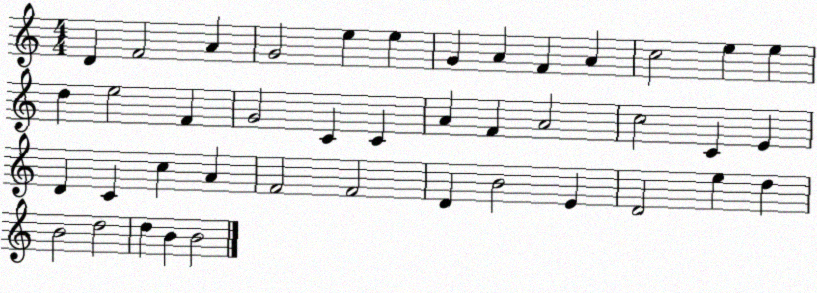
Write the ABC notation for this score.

X:1
T:
M:4/4
L:1/8
K:C
D2 F4 A2 | G4 e2 e2 | G2 A2 F2 A2 | c4 e2 e2 |
d2 e4 F2 | G4 C2 C2 | A2 F2 A4 | c4 C2 E2 |
D2 C2 c2 A2 | F4 F4 | D2 B4 E2 | D4 e2 d2 |
B4 d4 | d2 B2 B4 |]